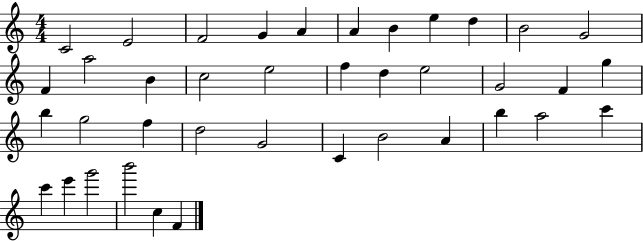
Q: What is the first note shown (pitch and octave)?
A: C4